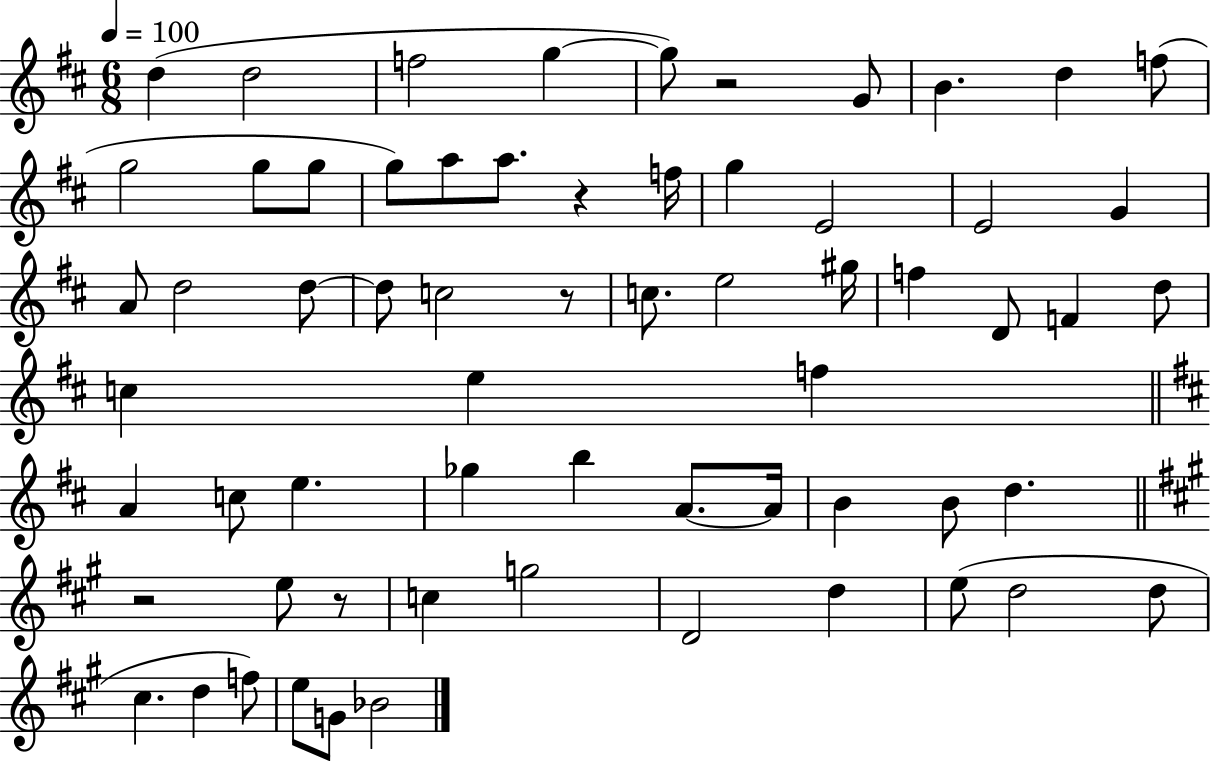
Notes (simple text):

D5/q D5/h F5/h G5/q G5/e R/h G4/e B4/q. D5/q F5/e G5/h G5/e G5/e G5/e A5/e A5/e. R/q F5/s G5/q E4/h E4/h G4/q A4/e D5/h D5/e D5/e C5/h R/e C5/e. E5/h G#5/s F5/q D4/e F4/q D5/e C5/q E5/q F5/q A4/q C5/e E5/q. Gb5/q B5/q A4/e. A4/s B4/q B4/e D5/q. R/h E5/e R/e C5/q G5/h D4/h D5/q E5/e D5/h D5/e C#5/q. D5/q F5/e E5/e G4/e Bb4/h